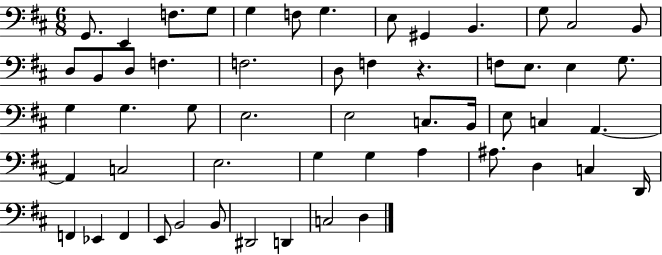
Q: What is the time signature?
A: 6/8